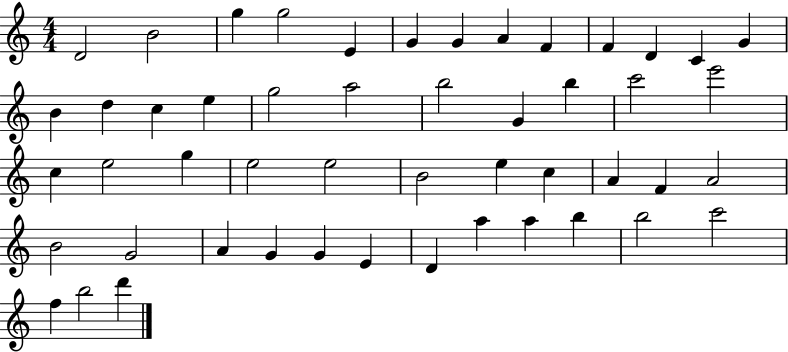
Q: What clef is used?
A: treble